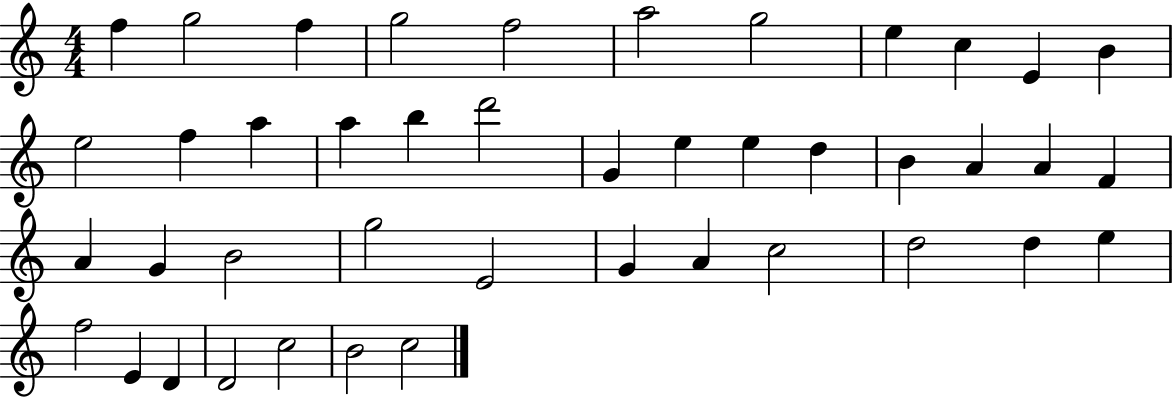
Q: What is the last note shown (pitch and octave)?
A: C5